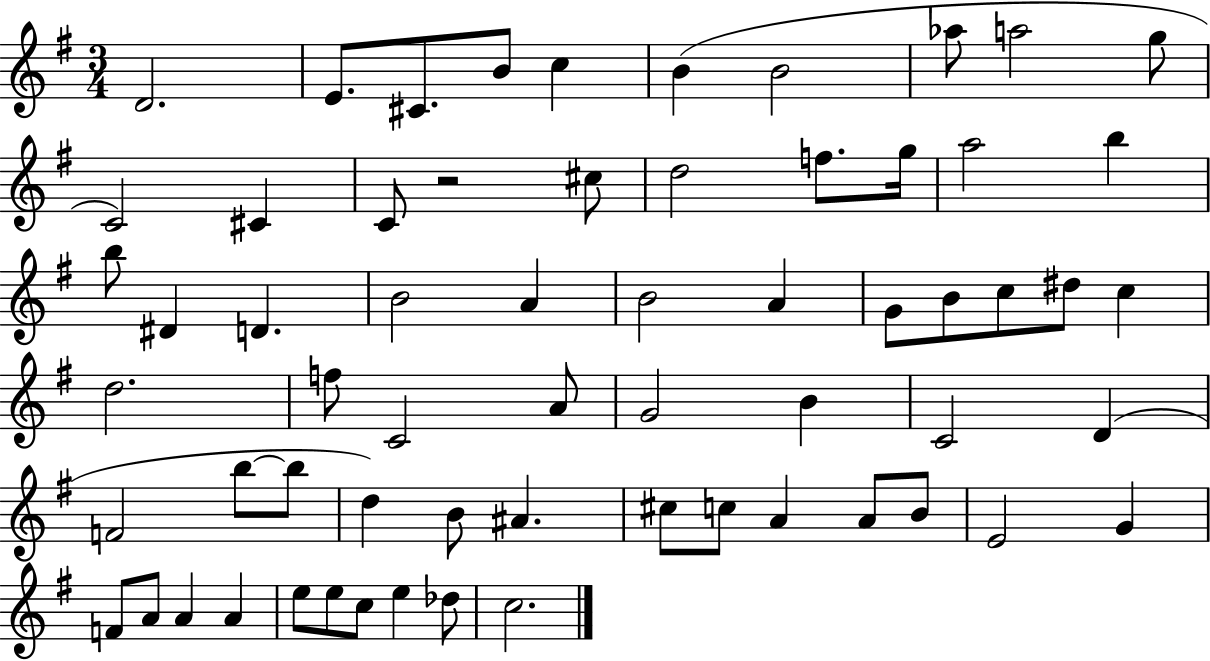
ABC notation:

X:1
T:
M:3/4
L:1/8
K:G
D6 | E3/2 ^C3/2 B =c2 | (B2 B4 | _a =a4 g |
C4) ^C2 | C z4 ^c | d4 =f3/2 g/2 | a4 b2 |
b ^D2 =D3 | B4 A2 | B4 A2 | G B c ^d c2 |
d6 | =f C4 A | G4 B2 | C4 (D2 |
=F4 b- b | d2) B ^A3 | ^c =c A2 A B | E4 G2 |
=F A A2 A2 | e e c e2 _d | c6 |]